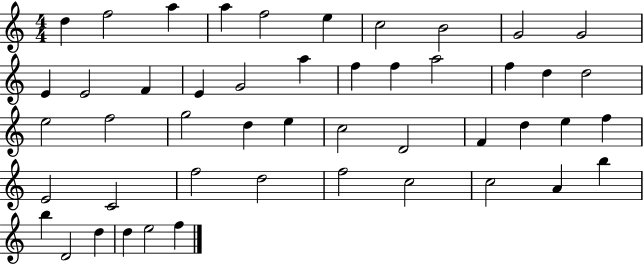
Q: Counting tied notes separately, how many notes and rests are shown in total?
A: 48